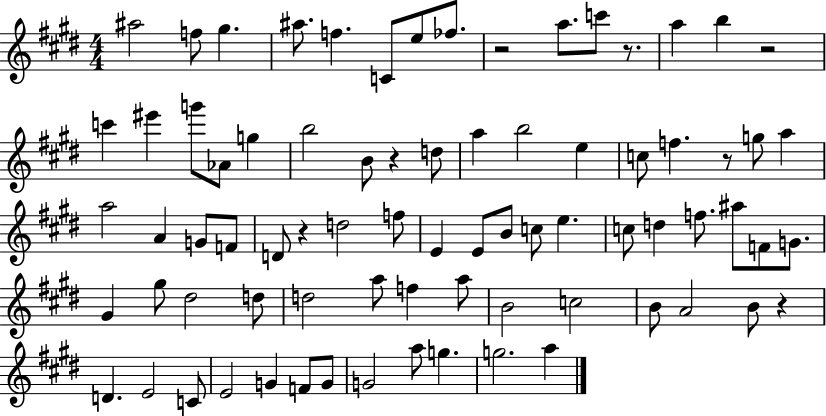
X:1
T:
M:4/4
L:1/8
K:E
^a4 =f g3 | ^a3/2 =f3 =C e _f3/2 | z4 a3/2 =c' z3/2 | a2 b2 z4 |
=c'2 ^e'2 =g' _A =g2 | b4 B z2 =d | a2 b4 e2 | =c =f3 z =g a2 |
a4 A2 =G =F | =D z2 =d4 =f | E2 E B =c e3 | =c =d2 =f3/2 ^a =F =G3/2 |
G2 g d4 =d | =d4 a =f2 a | B4 =c4 | B A4 B z2 |
=D3 E4 =C | E4 =G2 =F =G | =G4 a =g3 | =g6 a2 |]